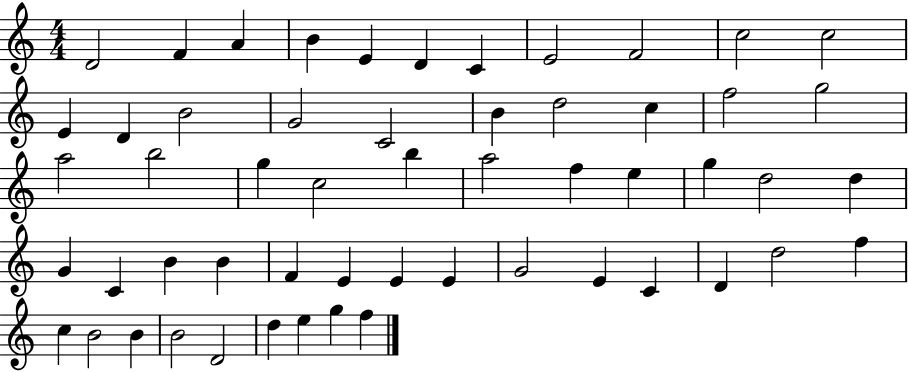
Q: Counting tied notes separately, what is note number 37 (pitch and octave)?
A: F4